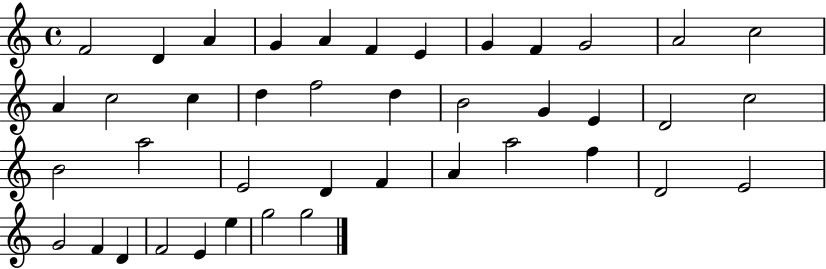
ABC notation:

X:1
T:
M:C
L:1/8
K:C
F4 D2 A2 | G2 A2 F2 E2 | G2 F2 G4 | A4 c4 |
A2 c4 c2 | d2 f4 d2 | B4 G2 E2 | D4 c4 |
B4 a4 | E4 D2 F2 | A2 a4 f2 | D4 E4 |
G4 F2 D2 | F4 E2 e2 | g4 g4 |]